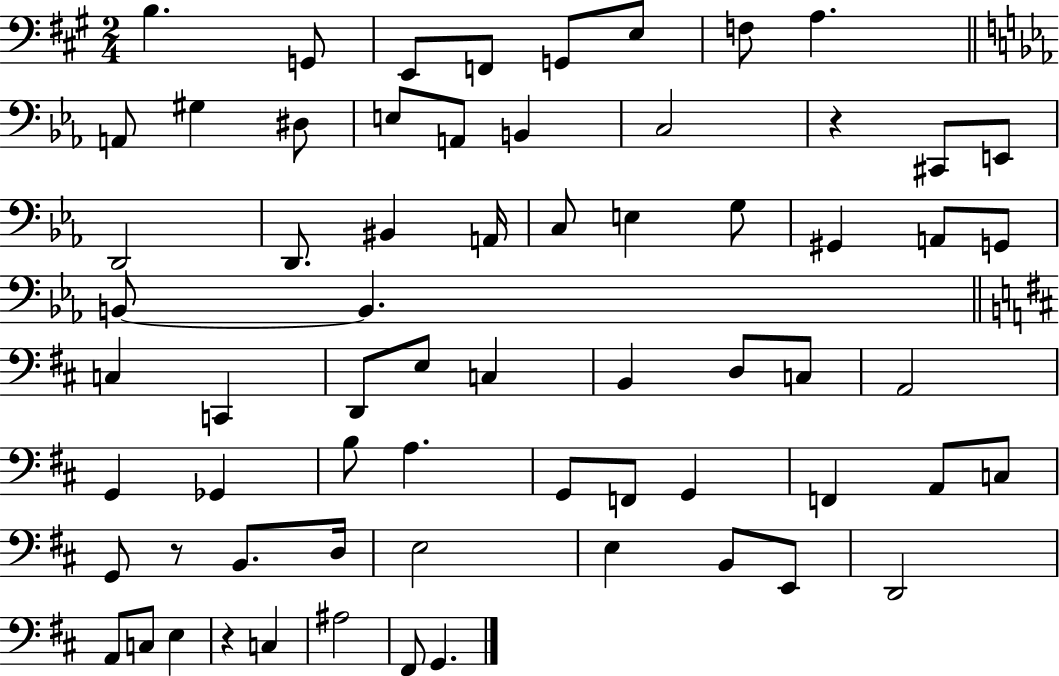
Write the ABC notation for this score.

X:1
T:
M:2/4
L:1/8
K:A clef=bass
B,3 =G,, | E,, =F,, =G,, E, | =F, A,3 ||
K:Eb clef=bass
=A,, ^G,2 ^D, | =E, =A,, =B,,2 | C,4 | z2 ^C,, =E,, |
D,,4 | D,,3/2 ^B,,2 =A,,/2 | C, =E,2 G, | ^G,,2 =A,, =G,, |
=B,,- =B,,3 ||
K:Bm clef=bass
=C,2 =C,,2 | D,, E, =C,2 | B,,2 D, =C, | A,,4 |
G,,2 _G,,2 | B, A,3 | G,, =F,, G,,2 | =F,,2 A,, =C, |
G,, z B,,3/2 D,/2 | E,4 | E,2 B,, E,, | D,,4 |
A,, =C, E,2 | z2 =C,2 | ^A,4 | F,, G,,3 |]